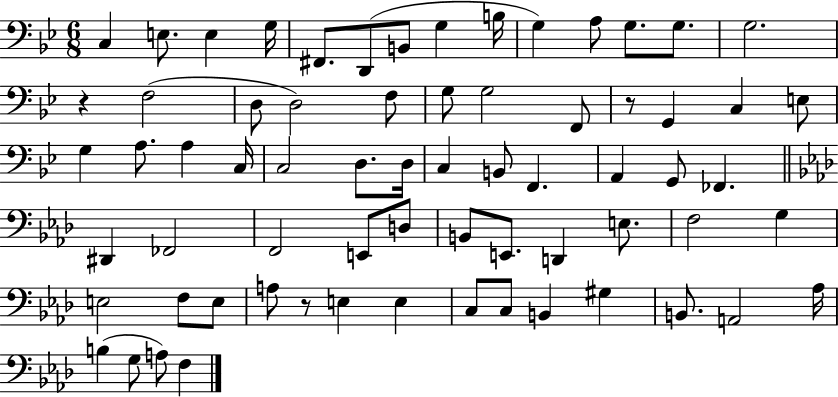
X:1
T:
M:6/8
L:1/8
K:Bb clef=bass
C,2 =E,3/2 =E,2 G,/2 | ^F,,3/2 (D,, =B,, G,2 =B,/2 | G,2) A, G,3/2 G,3/2 | G,6 |
z2 (F,4 | D, D,4) F, | G, G,4 F,, | z G,,2 C,2 =E, |
G,2 A,3/2 A,2 C,/2 | C,4 D,3/2 D,/2 | C,2 =B,, F,,3 | A,,2 G,, _F,,3 ||
K:Ab clef=bass
^D,,2 _F,,4 | F,,4 =E,, =D, | =B,, =E,,3/2 =D,,2 =E,3/2 | F,4 G,2 |
=E,4 F, =E, | =A, z =E,2 =E,2 | C, C, =B,,2 ^G,2 | =B,,3/2 =A,,4 _A,/2 |
(=B,2 G, =A,) F,2 |]